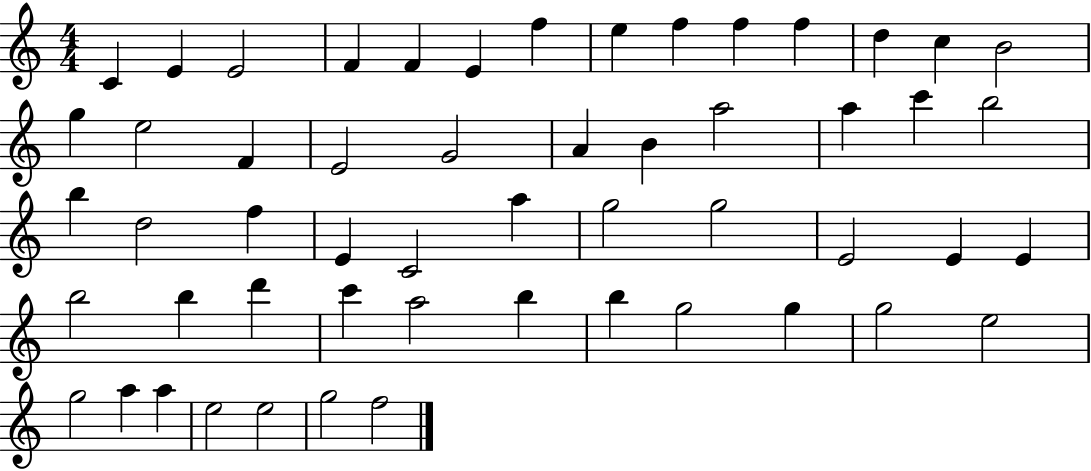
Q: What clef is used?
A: treble